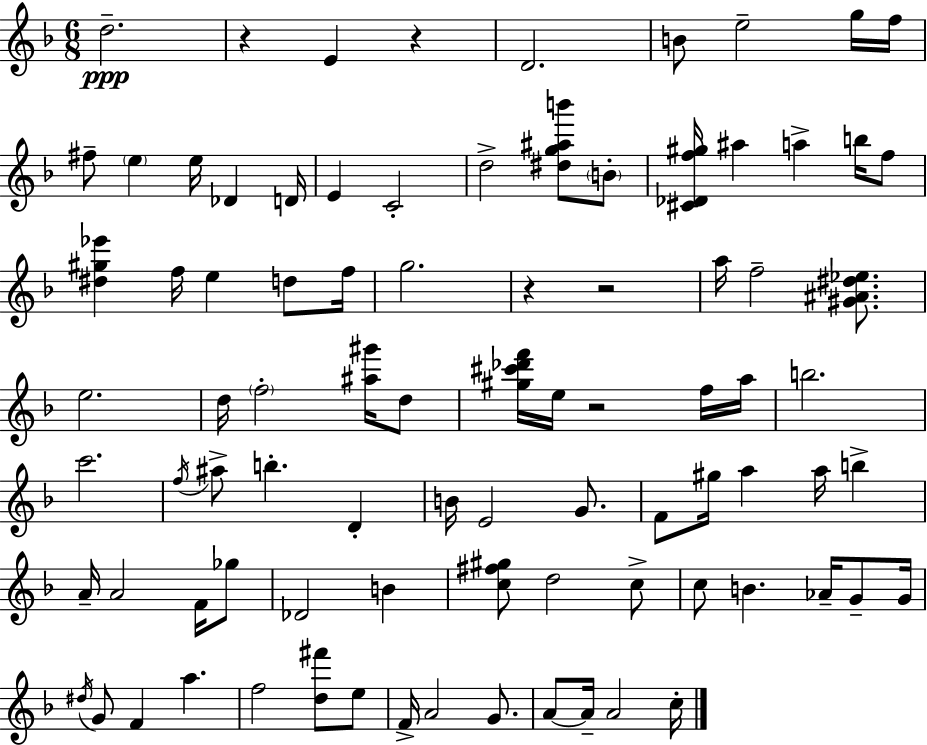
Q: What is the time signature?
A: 6/8